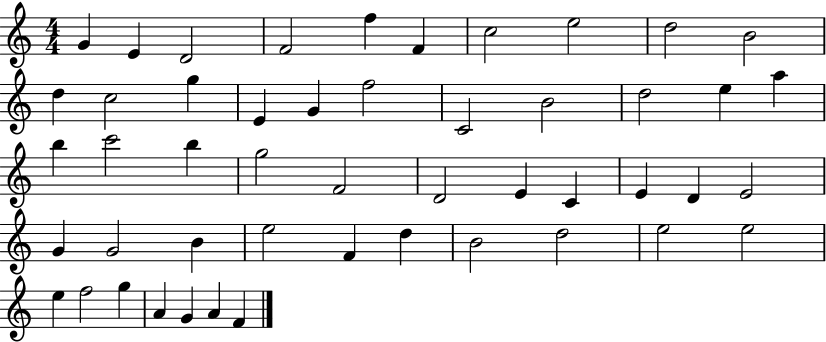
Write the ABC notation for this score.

X:1
T:
M:4/4
L:1/8
K:C
G2 E2 D4 | F4 f2 F2 | c4 e4 | d4 B4 |
d2 c4 g2 | E2 G2 f4 | C4 B4 | d4 e2 a2 |
b2 c'4 b2 | g4 F4 | D4 E2 C2 | E2 D2 E4 |
G2 G4 B2 | e4 F2 d2 | B4 d4 | e4 e4 |
e2 f4 g2 | A2 G2 A2 F2 |]